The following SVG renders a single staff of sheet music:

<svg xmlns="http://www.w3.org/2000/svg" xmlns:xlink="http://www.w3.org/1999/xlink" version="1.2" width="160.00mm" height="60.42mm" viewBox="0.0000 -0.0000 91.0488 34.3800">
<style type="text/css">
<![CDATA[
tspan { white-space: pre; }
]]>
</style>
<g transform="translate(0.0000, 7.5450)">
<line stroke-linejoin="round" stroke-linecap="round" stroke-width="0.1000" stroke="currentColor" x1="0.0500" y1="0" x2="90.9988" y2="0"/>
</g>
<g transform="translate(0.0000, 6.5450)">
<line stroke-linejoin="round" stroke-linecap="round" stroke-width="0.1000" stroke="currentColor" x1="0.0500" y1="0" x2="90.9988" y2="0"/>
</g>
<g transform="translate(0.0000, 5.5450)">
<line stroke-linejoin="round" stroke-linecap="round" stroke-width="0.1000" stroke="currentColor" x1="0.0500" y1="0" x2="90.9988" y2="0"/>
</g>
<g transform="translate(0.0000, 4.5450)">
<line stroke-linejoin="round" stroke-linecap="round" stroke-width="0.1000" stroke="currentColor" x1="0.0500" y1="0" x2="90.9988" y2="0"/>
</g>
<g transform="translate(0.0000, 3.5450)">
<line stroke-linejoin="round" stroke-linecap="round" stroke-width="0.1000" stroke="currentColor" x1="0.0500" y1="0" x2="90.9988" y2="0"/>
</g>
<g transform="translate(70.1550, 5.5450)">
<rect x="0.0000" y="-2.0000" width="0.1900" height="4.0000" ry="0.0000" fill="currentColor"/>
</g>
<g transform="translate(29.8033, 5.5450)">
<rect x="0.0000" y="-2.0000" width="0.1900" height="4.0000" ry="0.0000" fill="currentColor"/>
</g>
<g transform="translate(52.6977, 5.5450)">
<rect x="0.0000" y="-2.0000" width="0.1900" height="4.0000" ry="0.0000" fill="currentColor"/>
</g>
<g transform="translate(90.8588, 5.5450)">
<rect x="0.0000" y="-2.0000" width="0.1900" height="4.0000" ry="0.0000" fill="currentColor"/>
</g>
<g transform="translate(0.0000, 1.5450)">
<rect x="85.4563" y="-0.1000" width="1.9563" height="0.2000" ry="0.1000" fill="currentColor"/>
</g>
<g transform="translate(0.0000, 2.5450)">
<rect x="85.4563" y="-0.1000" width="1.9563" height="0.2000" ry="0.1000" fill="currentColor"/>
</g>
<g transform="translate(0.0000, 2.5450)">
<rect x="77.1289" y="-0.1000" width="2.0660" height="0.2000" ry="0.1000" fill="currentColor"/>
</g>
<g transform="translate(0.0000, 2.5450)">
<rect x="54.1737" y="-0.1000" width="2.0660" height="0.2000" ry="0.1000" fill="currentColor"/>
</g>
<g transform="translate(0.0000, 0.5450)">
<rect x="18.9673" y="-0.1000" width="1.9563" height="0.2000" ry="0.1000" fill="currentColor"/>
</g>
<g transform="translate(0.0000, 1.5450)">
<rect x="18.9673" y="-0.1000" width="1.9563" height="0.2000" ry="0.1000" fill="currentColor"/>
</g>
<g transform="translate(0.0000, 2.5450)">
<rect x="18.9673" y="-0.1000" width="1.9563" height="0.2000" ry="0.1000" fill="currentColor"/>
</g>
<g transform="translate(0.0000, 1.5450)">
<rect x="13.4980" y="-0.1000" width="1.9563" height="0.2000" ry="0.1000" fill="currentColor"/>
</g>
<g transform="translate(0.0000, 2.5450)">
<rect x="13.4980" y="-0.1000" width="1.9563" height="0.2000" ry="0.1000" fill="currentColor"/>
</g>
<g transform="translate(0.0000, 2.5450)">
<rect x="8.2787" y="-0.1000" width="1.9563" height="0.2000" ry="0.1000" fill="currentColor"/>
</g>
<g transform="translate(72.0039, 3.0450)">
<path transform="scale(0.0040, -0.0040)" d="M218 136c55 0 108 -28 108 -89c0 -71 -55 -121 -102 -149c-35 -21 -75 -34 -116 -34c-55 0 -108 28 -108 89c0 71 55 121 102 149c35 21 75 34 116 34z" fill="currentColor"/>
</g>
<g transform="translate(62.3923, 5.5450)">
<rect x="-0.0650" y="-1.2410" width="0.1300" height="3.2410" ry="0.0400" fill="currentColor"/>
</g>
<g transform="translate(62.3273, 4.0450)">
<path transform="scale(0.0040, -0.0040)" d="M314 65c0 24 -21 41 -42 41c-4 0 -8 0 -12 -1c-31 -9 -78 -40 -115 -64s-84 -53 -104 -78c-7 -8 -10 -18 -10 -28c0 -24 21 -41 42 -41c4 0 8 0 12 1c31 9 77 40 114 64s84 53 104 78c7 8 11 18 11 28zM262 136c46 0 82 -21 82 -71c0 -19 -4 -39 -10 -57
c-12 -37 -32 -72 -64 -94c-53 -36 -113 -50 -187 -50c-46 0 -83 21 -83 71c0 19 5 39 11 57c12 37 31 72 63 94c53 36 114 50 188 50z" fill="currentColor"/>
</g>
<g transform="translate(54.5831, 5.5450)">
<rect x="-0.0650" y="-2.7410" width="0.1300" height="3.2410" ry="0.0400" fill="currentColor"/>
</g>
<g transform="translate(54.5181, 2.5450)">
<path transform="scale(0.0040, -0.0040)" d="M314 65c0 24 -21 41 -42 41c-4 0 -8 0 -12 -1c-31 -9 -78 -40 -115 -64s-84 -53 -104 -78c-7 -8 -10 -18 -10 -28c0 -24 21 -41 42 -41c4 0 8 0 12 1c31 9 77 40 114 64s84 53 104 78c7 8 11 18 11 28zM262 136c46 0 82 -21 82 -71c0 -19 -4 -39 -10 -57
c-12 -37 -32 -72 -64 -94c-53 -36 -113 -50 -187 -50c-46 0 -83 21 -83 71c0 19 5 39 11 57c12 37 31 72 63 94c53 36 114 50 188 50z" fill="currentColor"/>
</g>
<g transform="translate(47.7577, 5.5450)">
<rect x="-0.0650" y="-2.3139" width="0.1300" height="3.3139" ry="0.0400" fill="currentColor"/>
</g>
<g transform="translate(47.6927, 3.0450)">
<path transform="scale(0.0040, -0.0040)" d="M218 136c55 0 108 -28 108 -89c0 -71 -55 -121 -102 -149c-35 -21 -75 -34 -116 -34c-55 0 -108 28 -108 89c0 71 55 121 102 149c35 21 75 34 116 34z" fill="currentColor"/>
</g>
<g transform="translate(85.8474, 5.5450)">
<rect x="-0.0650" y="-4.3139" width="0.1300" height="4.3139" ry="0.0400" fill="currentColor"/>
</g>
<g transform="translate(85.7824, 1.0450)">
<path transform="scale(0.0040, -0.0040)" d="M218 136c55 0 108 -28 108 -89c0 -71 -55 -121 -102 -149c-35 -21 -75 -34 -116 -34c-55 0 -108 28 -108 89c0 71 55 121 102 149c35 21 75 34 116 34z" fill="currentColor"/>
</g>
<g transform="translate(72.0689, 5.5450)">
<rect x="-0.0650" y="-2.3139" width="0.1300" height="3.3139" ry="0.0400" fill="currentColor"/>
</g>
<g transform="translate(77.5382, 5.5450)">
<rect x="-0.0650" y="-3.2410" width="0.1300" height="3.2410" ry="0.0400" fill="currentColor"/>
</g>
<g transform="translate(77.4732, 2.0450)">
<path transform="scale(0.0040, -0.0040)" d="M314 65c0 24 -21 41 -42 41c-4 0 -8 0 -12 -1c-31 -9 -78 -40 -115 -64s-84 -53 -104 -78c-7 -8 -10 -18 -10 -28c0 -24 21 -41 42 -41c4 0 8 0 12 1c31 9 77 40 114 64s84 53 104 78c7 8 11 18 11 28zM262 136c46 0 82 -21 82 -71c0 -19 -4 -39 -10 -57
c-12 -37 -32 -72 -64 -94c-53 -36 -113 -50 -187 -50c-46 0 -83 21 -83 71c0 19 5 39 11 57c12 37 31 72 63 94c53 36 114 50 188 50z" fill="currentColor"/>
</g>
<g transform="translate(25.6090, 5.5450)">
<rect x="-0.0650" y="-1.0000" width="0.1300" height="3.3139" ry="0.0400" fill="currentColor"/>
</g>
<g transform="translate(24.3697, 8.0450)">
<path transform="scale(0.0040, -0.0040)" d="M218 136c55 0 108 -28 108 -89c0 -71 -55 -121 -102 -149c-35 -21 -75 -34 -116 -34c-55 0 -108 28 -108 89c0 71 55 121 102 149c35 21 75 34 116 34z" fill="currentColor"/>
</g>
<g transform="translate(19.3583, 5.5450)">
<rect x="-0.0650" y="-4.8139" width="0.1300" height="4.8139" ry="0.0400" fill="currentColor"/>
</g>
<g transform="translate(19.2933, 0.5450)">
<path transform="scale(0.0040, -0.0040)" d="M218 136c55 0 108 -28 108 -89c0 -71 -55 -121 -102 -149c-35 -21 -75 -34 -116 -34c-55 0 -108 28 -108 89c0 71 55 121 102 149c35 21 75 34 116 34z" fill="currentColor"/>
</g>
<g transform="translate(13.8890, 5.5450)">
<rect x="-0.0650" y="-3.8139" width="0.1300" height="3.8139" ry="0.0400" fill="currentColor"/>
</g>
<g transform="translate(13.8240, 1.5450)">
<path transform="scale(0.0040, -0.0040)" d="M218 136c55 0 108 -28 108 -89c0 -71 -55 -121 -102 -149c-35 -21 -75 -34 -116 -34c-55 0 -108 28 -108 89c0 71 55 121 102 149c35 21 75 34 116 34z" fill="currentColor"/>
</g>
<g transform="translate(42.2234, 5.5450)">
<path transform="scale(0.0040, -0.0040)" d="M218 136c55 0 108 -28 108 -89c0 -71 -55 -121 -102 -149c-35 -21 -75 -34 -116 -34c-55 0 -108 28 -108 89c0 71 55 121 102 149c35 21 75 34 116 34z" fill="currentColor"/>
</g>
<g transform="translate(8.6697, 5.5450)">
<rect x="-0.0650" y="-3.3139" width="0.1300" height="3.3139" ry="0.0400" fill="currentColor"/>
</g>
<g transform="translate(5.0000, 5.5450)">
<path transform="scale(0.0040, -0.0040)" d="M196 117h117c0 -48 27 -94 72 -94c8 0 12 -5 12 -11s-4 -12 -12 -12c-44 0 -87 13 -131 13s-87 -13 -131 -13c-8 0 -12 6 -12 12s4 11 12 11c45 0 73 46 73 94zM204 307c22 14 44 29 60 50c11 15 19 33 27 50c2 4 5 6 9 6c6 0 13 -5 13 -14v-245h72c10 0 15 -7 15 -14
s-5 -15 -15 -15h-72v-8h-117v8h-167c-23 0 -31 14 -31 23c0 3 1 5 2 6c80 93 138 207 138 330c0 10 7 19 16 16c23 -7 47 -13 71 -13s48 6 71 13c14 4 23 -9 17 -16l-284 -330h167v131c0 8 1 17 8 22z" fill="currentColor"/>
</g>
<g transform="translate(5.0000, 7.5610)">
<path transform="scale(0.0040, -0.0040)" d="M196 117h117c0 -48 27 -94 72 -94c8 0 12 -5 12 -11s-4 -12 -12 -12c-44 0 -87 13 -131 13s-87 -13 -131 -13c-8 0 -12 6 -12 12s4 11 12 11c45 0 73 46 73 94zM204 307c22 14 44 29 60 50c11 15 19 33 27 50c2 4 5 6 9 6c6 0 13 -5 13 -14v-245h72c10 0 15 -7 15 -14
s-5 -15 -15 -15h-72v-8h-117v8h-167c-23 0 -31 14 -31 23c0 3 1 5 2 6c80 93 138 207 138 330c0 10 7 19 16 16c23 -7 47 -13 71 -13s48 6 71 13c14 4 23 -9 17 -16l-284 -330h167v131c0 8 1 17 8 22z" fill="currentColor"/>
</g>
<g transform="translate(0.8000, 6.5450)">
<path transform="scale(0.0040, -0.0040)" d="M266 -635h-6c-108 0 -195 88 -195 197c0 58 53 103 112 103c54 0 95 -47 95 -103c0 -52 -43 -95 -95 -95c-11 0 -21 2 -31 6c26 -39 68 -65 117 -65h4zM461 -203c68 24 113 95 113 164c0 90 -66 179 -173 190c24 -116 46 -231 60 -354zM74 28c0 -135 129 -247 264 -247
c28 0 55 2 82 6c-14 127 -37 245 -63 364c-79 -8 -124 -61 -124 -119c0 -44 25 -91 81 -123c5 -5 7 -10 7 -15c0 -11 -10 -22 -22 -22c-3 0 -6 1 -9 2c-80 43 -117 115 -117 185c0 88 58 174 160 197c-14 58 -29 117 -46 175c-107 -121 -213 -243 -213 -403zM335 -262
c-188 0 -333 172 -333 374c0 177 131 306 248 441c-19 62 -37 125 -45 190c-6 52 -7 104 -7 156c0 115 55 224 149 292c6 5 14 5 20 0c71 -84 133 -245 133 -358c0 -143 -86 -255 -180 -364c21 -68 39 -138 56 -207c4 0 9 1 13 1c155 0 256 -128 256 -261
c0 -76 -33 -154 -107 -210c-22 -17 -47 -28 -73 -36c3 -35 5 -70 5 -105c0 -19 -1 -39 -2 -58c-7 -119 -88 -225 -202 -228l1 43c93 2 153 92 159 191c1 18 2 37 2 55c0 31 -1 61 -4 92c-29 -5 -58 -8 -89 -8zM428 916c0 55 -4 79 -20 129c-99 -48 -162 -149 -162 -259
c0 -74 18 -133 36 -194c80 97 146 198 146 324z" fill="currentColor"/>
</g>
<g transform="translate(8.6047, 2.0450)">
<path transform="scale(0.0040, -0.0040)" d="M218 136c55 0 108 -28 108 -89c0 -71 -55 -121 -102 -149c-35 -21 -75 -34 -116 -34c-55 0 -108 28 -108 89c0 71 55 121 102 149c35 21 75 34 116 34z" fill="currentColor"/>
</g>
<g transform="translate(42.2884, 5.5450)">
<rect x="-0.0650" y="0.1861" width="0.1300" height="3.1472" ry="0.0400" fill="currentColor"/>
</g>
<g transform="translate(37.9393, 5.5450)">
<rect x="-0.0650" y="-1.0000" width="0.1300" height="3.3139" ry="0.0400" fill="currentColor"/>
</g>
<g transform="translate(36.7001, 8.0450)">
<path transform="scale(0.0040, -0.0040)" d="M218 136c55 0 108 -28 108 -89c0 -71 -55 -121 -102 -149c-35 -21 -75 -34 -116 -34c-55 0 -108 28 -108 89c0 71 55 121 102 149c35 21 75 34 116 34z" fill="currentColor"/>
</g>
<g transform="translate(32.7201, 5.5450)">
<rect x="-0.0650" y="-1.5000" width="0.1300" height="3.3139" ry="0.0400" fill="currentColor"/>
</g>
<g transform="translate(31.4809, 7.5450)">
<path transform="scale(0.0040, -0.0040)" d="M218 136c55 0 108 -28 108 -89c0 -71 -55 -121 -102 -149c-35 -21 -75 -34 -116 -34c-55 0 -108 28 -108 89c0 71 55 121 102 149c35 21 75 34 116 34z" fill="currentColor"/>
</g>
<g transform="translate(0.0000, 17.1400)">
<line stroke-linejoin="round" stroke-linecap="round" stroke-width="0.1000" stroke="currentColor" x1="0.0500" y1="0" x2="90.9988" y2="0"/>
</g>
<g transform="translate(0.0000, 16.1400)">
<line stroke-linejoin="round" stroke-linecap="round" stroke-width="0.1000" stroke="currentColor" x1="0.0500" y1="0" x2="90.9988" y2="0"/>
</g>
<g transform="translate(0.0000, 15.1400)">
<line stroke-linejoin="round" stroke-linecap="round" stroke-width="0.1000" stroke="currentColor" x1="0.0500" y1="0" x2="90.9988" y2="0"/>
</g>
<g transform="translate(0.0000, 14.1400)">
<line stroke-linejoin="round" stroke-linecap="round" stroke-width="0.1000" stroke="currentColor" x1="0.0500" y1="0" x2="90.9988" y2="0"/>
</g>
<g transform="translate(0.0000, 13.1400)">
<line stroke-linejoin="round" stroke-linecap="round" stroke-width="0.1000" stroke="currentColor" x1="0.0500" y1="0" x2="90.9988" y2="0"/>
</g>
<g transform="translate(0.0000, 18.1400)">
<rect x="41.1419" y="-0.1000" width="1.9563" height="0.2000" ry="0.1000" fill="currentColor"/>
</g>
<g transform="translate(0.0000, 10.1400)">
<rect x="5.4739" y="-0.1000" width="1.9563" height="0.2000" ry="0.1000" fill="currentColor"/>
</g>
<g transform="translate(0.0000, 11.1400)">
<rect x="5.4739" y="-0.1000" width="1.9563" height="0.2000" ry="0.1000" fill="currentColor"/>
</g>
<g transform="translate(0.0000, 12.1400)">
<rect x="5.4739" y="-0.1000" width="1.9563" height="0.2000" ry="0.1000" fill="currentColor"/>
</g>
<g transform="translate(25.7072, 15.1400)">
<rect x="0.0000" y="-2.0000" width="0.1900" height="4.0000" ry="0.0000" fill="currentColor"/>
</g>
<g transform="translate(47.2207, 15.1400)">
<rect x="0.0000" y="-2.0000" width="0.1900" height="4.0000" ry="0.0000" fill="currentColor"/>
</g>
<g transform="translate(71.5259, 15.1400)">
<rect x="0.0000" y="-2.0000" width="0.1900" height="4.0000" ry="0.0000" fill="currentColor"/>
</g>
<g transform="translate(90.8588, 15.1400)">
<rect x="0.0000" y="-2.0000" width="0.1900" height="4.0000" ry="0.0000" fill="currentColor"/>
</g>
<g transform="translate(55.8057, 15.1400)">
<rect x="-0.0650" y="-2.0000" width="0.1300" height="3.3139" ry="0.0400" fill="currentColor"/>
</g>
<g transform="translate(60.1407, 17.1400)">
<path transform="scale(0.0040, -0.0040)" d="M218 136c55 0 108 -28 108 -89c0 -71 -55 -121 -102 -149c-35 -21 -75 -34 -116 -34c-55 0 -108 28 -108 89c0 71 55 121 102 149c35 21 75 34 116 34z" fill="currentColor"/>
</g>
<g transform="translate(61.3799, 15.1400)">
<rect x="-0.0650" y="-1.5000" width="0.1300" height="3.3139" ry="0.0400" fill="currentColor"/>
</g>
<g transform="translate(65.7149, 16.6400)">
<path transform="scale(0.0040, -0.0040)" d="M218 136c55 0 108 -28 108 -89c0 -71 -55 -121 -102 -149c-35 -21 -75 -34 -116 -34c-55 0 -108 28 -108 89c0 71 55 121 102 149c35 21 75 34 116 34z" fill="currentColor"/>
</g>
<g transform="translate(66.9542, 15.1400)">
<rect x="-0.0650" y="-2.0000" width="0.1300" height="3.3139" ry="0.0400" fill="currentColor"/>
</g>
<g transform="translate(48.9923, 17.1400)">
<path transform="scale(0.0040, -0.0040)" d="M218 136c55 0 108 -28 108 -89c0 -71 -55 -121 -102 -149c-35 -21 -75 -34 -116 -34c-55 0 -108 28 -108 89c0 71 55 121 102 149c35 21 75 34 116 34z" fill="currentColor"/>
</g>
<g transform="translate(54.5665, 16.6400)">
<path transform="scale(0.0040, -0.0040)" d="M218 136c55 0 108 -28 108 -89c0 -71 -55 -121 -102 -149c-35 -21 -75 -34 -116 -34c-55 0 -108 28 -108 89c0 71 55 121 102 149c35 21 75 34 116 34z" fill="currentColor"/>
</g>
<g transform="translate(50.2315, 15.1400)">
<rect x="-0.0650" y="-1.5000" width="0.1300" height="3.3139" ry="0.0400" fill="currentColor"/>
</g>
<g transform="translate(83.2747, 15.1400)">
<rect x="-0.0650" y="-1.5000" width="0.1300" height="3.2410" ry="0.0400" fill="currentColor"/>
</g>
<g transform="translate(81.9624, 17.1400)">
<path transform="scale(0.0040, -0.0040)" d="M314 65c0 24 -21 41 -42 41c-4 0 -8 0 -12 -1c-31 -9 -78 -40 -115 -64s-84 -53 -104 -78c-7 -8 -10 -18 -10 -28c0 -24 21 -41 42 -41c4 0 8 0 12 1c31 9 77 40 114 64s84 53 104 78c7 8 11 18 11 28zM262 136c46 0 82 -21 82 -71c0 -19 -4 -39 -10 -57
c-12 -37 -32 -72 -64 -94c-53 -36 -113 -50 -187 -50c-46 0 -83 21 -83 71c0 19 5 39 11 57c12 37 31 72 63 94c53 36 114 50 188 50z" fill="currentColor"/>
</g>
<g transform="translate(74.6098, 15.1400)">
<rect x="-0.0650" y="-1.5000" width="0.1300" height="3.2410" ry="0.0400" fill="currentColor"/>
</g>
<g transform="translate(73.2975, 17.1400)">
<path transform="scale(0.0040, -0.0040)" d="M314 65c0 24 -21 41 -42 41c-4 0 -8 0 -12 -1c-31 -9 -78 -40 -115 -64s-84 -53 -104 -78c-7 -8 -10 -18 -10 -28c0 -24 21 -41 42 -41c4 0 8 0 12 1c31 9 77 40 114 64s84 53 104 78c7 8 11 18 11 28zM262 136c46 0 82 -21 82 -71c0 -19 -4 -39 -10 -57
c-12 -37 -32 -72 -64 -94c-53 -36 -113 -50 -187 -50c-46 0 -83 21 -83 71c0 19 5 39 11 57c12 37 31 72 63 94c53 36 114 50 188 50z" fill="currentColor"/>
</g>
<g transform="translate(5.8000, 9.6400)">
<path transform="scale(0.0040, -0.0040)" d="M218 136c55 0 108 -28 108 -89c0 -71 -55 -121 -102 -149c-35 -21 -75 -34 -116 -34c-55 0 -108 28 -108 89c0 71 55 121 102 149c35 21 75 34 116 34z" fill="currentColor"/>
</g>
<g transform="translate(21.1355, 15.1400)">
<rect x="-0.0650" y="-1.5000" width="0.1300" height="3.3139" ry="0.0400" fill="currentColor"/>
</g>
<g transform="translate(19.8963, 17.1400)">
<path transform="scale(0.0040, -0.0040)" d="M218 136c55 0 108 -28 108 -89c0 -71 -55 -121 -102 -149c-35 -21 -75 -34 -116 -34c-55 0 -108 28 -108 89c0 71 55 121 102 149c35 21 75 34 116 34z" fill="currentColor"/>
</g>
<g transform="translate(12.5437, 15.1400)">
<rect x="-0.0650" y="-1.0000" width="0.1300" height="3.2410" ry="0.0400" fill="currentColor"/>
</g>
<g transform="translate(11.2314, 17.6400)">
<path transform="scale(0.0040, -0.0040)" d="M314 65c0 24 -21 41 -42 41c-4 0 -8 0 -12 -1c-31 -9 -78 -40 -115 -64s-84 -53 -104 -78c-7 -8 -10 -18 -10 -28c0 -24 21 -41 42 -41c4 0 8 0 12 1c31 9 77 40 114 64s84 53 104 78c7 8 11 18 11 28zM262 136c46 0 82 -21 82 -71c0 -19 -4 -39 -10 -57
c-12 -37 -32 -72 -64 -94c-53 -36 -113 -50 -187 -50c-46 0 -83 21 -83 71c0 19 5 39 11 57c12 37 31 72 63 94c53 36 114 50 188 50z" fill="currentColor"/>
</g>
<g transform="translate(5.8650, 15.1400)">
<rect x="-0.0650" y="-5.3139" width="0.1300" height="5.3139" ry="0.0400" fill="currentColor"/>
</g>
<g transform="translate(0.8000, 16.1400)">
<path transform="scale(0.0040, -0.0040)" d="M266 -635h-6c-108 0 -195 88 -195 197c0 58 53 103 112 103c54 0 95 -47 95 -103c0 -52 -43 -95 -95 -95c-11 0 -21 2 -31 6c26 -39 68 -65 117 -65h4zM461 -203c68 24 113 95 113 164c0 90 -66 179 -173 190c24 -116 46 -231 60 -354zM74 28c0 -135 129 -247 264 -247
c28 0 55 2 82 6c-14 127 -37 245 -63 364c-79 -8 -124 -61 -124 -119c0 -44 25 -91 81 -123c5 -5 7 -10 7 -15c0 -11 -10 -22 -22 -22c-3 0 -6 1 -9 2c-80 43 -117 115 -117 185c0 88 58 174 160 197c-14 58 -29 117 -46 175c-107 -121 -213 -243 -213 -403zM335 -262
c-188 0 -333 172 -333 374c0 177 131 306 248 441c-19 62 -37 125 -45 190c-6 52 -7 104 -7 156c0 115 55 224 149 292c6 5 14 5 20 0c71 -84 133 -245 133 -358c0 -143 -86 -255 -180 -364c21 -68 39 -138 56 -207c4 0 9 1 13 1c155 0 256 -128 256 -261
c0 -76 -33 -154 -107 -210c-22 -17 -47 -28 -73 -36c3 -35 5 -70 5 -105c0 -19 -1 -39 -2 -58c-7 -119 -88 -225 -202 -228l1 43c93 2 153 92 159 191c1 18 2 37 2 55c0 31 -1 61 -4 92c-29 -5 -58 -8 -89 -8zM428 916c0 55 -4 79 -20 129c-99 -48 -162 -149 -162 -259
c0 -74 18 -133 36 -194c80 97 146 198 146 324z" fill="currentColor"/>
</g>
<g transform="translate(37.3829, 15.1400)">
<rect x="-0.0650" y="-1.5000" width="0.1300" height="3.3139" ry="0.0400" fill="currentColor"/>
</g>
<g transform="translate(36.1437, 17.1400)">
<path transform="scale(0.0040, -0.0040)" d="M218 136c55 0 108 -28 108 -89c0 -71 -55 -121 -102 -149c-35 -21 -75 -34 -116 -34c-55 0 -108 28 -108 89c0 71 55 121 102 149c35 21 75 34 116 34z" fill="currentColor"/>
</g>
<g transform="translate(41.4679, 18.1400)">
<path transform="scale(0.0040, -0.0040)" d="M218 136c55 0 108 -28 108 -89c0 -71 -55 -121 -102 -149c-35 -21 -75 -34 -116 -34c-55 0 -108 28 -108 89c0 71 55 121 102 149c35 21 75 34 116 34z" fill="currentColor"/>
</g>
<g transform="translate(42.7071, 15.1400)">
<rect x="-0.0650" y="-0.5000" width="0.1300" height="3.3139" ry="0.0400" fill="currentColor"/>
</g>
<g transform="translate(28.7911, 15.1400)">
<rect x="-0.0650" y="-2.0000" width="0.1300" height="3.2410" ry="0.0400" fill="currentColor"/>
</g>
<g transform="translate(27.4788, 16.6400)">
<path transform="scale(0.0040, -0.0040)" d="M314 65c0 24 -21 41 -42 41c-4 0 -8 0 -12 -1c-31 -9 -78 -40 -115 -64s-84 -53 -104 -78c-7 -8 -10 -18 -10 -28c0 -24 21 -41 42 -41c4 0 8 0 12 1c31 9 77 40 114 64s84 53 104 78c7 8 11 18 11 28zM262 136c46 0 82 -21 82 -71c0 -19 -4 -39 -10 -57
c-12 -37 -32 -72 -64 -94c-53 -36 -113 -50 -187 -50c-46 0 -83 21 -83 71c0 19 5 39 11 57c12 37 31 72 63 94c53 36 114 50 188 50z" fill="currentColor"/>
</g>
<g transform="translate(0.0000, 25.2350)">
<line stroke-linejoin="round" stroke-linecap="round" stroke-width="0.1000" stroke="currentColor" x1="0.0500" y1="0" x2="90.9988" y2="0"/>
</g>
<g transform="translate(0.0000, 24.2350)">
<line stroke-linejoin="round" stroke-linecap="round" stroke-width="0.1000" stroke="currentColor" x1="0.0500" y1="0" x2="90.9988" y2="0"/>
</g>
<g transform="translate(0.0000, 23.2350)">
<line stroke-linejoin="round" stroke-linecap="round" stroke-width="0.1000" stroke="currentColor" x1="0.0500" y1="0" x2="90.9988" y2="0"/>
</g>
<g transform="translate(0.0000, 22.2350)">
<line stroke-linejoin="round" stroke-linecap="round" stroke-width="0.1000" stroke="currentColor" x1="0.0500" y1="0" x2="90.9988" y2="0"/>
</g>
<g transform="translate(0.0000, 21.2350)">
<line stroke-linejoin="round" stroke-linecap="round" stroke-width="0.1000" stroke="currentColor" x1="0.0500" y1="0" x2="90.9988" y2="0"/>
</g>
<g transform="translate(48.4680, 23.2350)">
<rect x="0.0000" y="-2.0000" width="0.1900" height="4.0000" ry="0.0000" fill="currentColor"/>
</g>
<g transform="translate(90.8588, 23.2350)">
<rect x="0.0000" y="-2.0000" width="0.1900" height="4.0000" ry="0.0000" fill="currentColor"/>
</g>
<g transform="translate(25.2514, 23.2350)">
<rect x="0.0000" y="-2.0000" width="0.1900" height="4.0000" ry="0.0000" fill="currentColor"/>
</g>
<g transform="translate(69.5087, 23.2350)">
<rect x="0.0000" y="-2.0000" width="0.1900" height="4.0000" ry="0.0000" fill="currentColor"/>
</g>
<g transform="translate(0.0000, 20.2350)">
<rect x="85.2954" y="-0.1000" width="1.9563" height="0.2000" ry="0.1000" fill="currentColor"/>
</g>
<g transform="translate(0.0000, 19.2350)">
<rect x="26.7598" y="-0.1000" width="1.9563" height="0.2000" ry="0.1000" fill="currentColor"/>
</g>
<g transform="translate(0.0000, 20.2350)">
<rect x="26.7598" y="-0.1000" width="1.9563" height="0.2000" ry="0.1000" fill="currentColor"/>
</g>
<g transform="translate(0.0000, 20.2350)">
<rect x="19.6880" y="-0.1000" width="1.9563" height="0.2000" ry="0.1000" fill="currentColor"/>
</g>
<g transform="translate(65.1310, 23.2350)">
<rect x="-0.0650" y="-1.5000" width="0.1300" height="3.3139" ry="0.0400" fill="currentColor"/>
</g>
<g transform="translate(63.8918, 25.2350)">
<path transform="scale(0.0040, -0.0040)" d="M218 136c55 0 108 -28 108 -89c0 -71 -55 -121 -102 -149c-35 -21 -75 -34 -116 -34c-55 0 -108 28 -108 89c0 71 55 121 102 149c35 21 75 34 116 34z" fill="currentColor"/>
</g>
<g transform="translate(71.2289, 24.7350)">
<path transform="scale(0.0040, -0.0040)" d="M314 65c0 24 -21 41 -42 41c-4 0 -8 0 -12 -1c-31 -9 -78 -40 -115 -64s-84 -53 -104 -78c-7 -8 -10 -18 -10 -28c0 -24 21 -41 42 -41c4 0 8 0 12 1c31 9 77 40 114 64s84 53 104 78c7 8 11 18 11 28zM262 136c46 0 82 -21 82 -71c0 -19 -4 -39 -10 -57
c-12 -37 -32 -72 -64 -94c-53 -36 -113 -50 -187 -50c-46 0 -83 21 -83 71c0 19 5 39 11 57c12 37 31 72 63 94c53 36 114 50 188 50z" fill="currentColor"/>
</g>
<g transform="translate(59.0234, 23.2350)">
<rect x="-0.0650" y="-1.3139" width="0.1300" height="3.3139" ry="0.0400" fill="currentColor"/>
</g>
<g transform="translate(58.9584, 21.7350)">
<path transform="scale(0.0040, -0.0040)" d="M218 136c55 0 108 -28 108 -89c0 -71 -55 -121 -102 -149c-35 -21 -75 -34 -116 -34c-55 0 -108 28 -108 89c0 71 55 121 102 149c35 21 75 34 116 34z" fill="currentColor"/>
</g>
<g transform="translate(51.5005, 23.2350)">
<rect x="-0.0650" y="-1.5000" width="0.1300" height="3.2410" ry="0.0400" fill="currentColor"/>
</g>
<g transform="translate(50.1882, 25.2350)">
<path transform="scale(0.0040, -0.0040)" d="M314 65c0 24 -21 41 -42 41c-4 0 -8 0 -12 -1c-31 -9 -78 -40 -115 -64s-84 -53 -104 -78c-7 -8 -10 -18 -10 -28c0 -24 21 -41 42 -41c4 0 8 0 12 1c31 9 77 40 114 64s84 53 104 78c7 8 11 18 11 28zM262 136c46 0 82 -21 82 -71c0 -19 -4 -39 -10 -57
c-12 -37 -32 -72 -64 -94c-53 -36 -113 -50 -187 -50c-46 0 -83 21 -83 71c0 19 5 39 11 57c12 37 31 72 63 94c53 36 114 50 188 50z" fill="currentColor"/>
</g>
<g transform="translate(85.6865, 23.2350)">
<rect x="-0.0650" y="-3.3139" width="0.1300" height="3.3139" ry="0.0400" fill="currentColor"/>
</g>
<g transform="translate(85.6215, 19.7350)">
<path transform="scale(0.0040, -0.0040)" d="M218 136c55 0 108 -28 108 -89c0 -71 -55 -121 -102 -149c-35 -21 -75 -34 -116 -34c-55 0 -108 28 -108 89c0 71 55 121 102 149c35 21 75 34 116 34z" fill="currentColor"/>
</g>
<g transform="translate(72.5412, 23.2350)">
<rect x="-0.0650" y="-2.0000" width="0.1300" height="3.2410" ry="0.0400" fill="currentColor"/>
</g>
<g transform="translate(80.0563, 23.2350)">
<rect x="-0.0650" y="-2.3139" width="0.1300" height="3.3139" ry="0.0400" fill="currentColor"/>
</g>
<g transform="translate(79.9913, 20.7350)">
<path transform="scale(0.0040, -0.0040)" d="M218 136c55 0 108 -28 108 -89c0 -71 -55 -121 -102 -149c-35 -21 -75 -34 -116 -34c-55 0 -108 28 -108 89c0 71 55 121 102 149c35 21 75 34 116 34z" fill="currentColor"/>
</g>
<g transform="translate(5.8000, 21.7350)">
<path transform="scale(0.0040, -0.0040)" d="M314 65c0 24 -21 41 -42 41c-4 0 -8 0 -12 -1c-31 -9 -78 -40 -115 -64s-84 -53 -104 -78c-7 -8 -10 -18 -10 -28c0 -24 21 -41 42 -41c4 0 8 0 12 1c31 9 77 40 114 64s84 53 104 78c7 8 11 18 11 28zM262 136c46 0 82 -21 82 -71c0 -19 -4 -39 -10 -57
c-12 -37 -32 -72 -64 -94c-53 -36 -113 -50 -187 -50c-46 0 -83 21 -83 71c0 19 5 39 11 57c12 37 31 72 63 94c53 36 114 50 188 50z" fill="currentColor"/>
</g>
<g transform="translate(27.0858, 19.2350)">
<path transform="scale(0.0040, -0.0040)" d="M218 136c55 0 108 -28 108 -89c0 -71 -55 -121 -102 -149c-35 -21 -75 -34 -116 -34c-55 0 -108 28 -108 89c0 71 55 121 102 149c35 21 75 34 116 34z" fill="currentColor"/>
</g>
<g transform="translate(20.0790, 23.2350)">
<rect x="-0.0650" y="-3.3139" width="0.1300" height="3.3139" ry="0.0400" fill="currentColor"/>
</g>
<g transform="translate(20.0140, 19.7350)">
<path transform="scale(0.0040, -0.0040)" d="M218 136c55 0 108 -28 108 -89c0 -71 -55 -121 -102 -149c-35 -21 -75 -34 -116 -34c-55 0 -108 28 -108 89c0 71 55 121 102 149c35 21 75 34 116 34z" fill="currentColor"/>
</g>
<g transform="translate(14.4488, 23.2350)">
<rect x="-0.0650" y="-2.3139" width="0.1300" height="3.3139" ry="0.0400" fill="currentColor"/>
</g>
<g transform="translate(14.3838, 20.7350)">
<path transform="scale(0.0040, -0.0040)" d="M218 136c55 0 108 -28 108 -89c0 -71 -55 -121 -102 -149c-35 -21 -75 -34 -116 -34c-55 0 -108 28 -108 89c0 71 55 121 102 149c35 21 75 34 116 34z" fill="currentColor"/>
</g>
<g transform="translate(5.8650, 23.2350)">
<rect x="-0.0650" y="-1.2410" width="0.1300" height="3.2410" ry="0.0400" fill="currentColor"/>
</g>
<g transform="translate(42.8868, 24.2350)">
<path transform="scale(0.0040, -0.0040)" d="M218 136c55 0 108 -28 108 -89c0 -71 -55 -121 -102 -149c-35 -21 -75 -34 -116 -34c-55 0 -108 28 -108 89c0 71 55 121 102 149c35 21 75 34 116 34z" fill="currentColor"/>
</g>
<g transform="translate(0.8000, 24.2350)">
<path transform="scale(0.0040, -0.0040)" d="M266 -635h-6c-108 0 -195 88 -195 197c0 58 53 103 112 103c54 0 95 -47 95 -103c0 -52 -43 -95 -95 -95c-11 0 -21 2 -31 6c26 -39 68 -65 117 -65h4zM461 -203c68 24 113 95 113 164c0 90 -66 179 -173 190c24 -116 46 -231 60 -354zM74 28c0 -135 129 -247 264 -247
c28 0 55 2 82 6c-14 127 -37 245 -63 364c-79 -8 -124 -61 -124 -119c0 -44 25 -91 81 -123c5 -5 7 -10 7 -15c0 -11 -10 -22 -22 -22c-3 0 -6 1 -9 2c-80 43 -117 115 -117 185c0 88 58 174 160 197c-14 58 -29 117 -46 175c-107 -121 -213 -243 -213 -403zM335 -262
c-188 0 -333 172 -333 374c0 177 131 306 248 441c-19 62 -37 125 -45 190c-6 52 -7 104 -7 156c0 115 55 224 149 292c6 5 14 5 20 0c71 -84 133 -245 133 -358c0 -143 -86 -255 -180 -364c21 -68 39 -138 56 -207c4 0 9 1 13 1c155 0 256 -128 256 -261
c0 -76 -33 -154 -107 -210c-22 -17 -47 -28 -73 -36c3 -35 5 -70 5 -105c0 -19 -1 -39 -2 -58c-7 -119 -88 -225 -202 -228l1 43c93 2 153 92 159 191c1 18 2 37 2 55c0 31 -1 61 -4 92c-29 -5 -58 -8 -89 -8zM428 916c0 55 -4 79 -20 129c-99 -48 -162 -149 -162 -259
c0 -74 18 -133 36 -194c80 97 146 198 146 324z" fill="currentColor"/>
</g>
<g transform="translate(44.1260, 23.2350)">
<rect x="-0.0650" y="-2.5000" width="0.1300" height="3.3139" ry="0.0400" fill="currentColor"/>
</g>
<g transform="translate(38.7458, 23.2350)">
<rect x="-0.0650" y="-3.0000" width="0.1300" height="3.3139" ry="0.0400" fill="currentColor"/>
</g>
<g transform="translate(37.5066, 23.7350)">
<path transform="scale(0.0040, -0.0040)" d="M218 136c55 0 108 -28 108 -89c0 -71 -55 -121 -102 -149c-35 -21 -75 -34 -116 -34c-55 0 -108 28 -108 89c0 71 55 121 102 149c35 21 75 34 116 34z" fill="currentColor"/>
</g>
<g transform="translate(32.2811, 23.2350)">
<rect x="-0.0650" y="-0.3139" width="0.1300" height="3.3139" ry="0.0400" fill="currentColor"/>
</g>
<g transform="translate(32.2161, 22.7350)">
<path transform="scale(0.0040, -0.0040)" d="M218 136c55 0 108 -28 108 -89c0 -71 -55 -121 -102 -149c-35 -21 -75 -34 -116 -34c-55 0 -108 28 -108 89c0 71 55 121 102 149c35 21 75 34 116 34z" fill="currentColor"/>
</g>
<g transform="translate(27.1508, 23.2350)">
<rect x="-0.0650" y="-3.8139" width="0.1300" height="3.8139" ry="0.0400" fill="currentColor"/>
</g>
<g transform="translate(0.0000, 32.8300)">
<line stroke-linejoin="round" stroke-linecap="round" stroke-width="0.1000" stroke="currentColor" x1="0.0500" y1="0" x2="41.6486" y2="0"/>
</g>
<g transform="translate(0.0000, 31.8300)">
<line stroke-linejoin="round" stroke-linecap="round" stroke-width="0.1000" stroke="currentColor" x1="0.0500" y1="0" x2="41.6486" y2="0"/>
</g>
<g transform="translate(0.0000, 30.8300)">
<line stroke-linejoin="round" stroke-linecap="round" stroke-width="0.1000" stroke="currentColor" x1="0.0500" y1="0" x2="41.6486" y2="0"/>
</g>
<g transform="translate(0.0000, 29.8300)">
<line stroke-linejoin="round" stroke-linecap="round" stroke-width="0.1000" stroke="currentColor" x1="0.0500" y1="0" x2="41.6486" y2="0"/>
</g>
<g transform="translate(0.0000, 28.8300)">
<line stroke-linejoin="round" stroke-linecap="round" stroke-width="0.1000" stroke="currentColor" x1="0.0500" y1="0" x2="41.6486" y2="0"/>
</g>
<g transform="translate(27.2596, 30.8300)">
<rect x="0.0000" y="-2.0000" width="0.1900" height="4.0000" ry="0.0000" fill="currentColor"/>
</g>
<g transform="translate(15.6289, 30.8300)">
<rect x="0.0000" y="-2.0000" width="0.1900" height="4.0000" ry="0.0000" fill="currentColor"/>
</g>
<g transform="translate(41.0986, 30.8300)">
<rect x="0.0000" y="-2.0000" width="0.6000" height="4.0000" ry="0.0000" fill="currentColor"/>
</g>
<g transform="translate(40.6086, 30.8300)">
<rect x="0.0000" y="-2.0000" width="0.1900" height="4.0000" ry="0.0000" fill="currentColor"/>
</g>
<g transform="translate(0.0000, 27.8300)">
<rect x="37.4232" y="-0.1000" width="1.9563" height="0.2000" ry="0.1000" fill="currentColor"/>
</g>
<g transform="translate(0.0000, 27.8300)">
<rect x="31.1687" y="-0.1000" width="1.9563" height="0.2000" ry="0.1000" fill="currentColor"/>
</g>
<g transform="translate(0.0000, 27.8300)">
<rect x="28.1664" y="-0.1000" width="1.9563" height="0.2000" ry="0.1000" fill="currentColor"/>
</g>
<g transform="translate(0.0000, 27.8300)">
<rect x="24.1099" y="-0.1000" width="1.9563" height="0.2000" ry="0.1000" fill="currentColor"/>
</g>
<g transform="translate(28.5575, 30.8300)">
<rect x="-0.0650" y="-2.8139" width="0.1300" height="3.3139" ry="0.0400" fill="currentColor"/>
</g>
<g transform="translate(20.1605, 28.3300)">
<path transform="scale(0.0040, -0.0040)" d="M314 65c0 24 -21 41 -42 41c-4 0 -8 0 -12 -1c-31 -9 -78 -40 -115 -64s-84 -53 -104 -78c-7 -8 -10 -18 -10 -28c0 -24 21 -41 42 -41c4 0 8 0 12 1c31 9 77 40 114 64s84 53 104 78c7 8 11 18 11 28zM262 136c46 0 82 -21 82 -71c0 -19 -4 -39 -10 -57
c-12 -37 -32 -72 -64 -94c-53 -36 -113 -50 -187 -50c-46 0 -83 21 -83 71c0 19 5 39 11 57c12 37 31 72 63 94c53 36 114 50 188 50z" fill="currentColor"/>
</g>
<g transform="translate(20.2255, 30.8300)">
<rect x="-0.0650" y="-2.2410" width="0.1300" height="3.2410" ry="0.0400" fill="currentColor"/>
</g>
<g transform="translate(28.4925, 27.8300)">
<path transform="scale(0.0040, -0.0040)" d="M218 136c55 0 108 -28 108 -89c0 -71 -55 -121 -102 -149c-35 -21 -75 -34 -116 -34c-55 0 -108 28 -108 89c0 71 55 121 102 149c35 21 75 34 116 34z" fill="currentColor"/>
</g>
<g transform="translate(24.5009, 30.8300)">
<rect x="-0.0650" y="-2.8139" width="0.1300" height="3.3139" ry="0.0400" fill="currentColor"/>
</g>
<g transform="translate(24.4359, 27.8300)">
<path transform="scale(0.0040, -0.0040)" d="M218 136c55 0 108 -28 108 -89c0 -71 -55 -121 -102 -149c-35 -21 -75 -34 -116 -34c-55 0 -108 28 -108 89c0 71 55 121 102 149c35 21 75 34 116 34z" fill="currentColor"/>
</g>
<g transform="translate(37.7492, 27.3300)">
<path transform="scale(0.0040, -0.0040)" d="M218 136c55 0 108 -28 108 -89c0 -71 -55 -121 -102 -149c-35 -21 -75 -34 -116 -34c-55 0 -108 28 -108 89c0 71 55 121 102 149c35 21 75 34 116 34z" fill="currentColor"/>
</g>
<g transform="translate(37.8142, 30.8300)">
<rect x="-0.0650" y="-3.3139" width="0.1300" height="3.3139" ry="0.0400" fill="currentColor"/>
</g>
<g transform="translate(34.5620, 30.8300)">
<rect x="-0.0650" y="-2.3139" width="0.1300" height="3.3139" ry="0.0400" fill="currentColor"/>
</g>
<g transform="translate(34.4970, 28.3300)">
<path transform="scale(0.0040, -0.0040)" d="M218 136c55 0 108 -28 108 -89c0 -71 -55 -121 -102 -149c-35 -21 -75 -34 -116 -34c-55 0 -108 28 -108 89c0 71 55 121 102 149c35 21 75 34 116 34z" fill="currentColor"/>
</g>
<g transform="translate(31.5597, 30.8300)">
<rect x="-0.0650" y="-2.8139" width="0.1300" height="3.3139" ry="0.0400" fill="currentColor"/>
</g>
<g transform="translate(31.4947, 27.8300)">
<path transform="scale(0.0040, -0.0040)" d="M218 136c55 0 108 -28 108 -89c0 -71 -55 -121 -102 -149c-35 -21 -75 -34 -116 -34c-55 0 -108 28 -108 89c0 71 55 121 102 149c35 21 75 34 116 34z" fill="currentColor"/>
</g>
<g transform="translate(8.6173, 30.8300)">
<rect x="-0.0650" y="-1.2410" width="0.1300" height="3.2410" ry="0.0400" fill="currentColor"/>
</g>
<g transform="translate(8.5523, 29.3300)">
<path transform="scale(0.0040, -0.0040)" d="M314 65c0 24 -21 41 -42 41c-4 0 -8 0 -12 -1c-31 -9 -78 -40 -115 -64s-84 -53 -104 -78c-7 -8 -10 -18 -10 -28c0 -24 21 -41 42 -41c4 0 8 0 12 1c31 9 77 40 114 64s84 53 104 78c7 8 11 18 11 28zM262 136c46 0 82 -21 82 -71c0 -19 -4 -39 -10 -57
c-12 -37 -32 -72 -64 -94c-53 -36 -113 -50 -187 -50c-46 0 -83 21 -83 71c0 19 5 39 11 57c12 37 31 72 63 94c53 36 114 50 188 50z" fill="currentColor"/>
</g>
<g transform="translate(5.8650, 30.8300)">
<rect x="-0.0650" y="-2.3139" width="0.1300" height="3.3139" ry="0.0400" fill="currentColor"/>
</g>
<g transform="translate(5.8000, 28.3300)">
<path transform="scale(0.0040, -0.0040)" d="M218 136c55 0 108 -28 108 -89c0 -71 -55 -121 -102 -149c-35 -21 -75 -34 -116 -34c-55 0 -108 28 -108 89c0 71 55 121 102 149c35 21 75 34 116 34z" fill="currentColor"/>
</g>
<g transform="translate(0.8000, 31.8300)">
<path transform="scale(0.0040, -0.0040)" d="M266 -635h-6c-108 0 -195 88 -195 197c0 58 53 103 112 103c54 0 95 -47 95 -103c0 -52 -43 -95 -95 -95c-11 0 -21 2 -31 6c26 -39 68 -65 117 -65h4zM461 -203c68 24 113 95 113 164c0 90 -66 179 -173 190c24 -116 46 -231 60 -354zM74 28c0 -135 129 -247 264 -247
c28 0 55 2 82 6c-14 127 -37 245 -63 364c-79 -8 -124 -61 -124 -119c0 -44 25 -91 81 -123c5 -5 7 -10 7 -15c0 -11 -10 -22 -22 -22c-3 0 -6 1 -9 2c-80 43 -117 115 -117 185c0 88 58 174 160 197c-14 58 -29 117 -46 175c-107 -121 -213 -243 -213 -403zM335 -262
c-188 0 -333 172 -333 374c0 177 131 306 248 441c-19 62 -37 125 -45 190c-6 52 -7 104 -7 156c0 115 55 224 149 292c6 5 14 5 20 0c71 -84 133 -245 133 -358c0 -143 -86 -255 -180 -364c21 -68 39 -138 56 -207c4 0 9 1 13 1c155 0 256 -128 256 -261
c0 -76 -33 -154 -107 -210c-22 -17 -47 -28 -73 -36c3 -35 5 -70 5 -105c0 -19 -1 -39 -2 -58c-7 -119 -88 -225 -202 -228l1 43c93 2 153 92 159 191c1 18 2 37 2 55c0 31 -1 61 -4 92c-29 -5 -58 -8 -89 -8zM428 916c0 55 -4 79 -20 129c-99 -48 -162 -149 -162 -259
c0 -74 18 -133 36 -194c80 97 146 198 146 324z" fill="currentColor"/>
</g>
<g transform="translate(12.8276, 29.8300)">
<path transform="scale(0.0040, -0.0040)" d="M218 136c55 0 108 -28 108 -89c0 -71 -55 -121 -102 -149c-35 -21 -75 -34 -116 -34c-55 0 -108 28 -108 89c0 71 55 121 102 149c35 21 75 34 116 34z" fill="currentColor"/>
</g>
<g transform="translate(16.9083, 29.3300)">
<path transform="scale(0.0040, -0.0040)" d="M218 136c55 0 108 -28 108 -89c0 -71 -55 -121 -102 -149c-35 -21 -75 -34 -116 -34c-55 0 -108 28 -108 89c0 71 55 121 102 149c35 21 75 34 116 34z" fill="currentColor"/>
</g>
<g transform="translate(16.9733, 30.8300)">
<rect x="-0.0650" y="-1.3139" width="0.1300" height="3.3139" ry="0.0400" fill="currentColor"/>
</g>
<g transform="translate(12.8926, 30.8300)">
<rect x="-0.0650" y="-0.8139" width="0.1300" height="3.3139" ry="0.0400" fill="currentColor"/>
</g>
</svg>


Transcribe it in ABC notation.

X:1
T:
M:4/4
L:1/8
K:C
b2 c'2 e'2 D2 | E2 D2 B2 g2 | a4 e4 | g2 b4 d'2 |
f'2 D4 E2 | F4 E2 C2 | E2 F2 E2 F2 | E4 E4 |
e4 g2 b2 | c'2 c2 A2 G2 | E4 e2 E2 | F4 g2 b2 |
g2 e4 d2 | e2 g4 a2 | a2 a2 g2 b2 |]